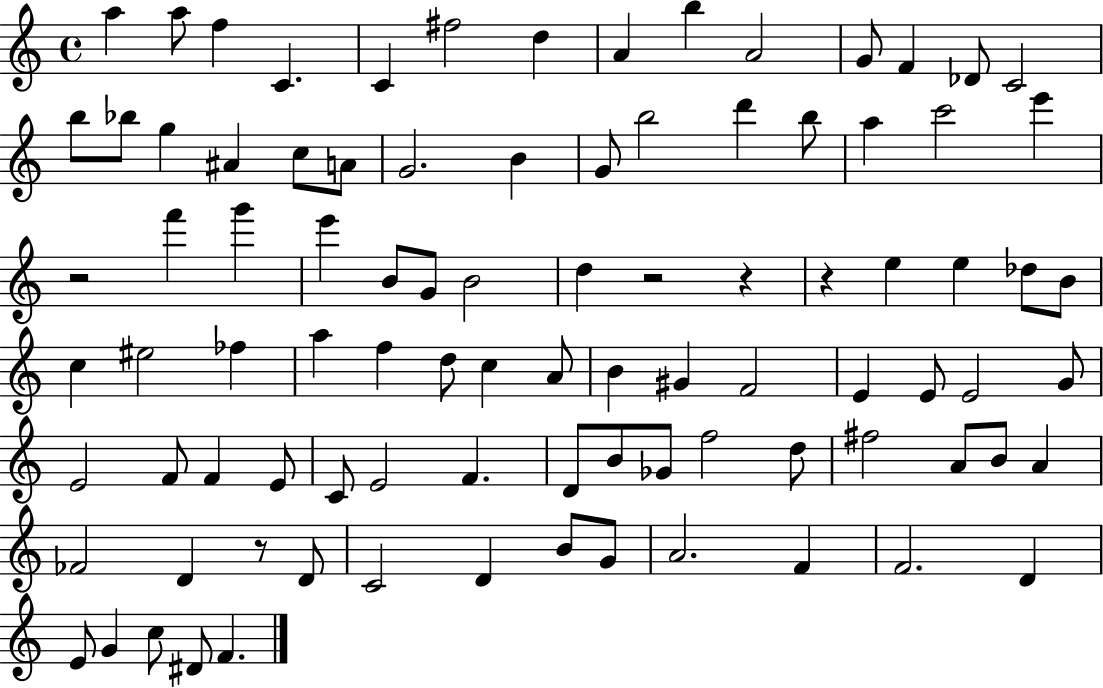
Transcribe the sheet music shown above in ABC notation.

X:1
T:
M:C
L:1/8
K:C
a2 a f2 C3 | C2 ^f4 d2 | A2 b2 A4 | G F2 _D C4 |
b _b g2 ^A2 c =A | G6 B2 | G b4 d'2 b | a2 c'4 e'2 |
z4 f'2 g'2 | e'2 B G B4 | d2 z4 z2 | z2 e2 e2 _d B |
c2 ^e4 _f2 | a2 f2 d c2 A | B2 ^G2 F4 | E2 E E4 G |
E4 F F2 E | C E4 F3 | D B _G f4 d | ^f4 A B A2 |
_F4 D2 z D | C4 D2 B G | A6 F2 | F6 D2 |
E G2 c ^D F3 |]